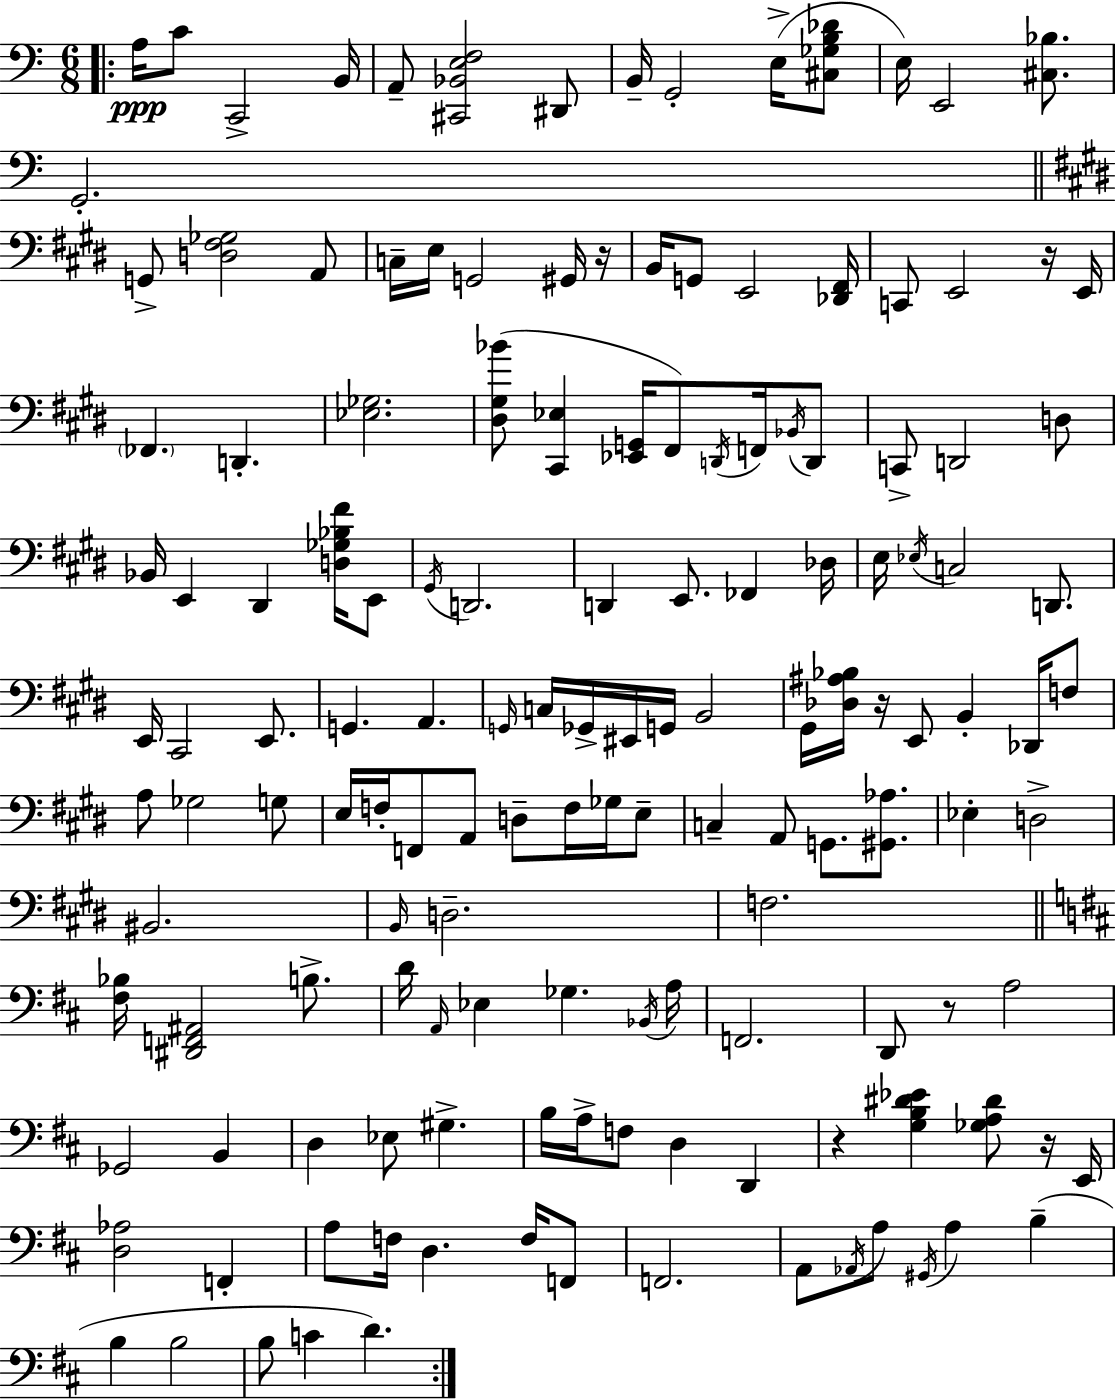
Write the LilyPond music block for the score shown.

{
  \clef bass
  \numericTimeSignature
  \time 6/8
  \key c \major
  \repeat volta 2 { \bar ".|:" a16\ppp c'8 c,2-> b,16 | a,8-- <cis, bes, e f>2 dis,8 | b,16-- g,2-. e16->( <cis ges b des'>8 | e16) e,2 <cis bes>8. | \break g,2.-. | \bar "||" \break \key e \major g,8-> <d fis ges>2 a,8 | c16-- e16 g,2 gis,16 r16 | b,16 g,8 e,2 <des, fis,>16 | c,8 e,2 r16 e,16 | \break \parenthesize fes,4. d,4.-. | <ees ges>2. | <dis gis bes'>8( <cis, ees>4 <ees, g,>16 fis,8) \acciaccatura { d,16 } f,16 \acciaccatura { bes,16 } d,8 | c,8-> d,2 d8 | \break bes,16 e,4 dis,4 <d ges bes fis'>16 e,8 | \acciaccatura { gis,16 } d,2. | d,4 e,8. fes,4 des16 | e16 \acciaccatura { ees16 } c2 d,8. | \break e,16 cis,2 e,8. | g,4. a,4. | \grace { g,16 } c16 ges,16-> eis,16 g,16 b,2 | gis,16 <des ais bes>16 r16 e,8 b,4-. des,16 f8 | \break a8 ges2 g8 | e16 f16-. f,8 a,8 d8-- f16 ges16 e8-- | c4-- a,8 g,8. <gis, aes>8. | ees4-. d2-> | \break bis,2. | \grace { b,16 } d2.-- | f2. | \bar "||" \break \key d \major <fis bes>16 <dis, f, ais,>2 b8.-> | d'16 \grace { a,16 } ees4 ges4. \acciaccatura { bes,16 } a16 | f,2. | d,8 r8 a2 | \break ges,2 b,4 | d4 ees8 gis4.-> | b16 a16-> f8 d4 d,4 | r4 <g b dis' ees'>4 <ges a dis'>8 r16 e,16 | \break <d aes>2 f,4-. | a8 f16 d4. f16 f,8 | f,2. | a,8 \acciaccatura { aes,16 } a8 \acciaccatura { gis,16 } a4 b4--( | \break b4 b2 | b8 c'4 d'4.) | }
}